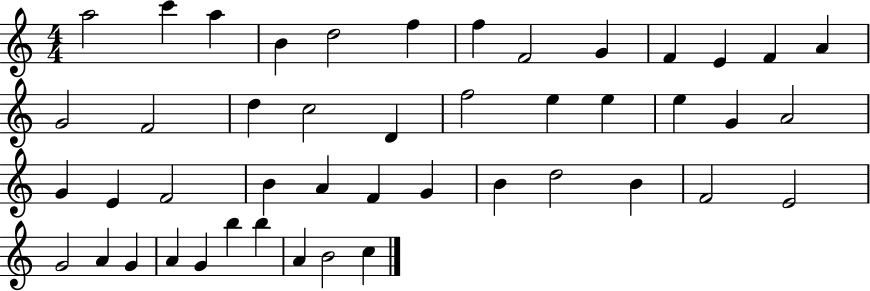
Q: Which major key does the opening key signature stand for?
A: C major